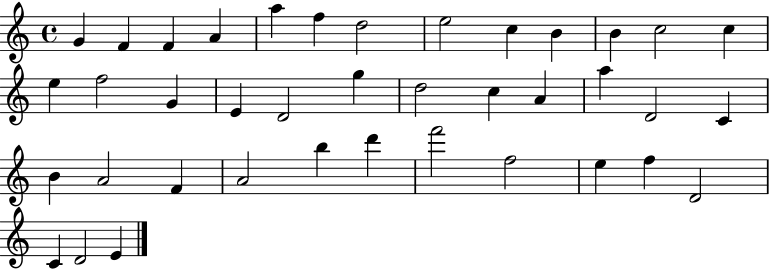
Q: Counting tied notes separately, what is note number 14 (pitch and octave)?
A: E5